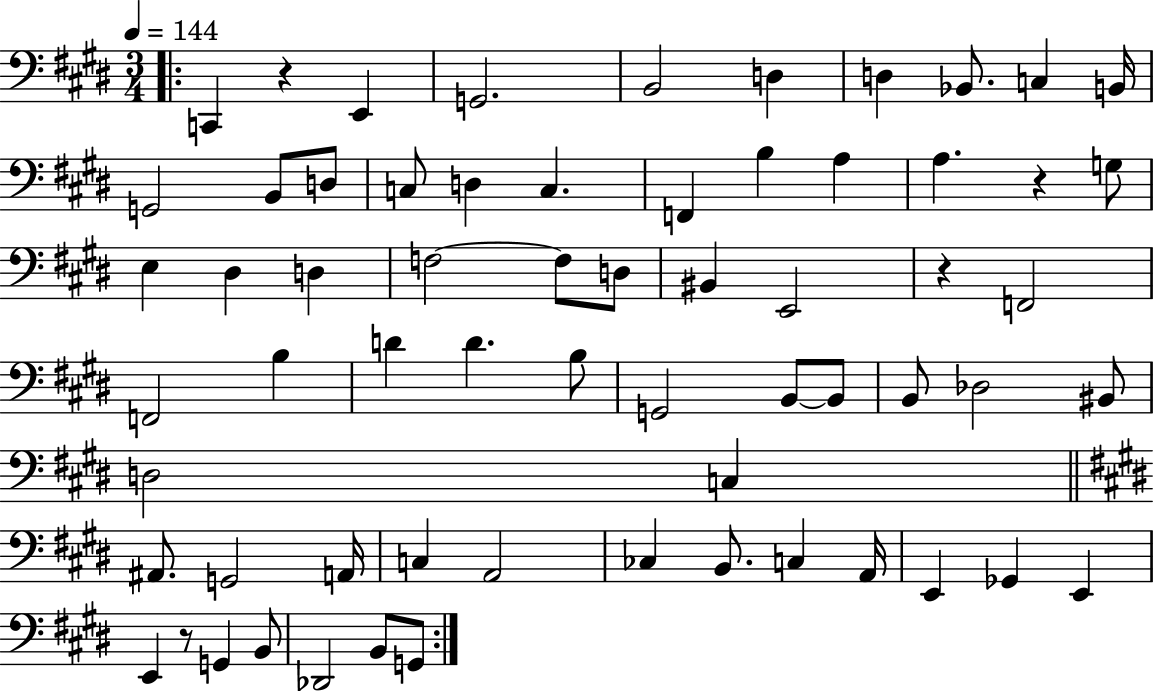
{
  \clef bass
  \numericTimeSignature
  \time 3/4
  \key e \major
  \tempo 4 = 144
  \repeat volta 2 { \bar ".|:" c,4 r4 e,4 | g,2. | b,2 d4 | d4 bes,8. c4 b,16 | \break g,2 b,8 d8 | c8 d4 c4. | f,4 b4 a4 | a4. r4 g8 | \break e4 dis4 d4 | f2~ f8 d8 | bis,4 e,2 | r4 f,2 | \break f,2 b4 | d'4 d'4. b8 | g,2 b,8~ b,8 | b,8 des2 bis,8 | \break d2 c4 | \bar "||" \break \key e \major ais,8. g,2 a,16 | c4 a,2 | ces4 b,8. c4 a,16 | e,4 ges,4 e,4 | \break e,4 r8 g,4 b,8 | des,2 b,8 g,8 | }
}